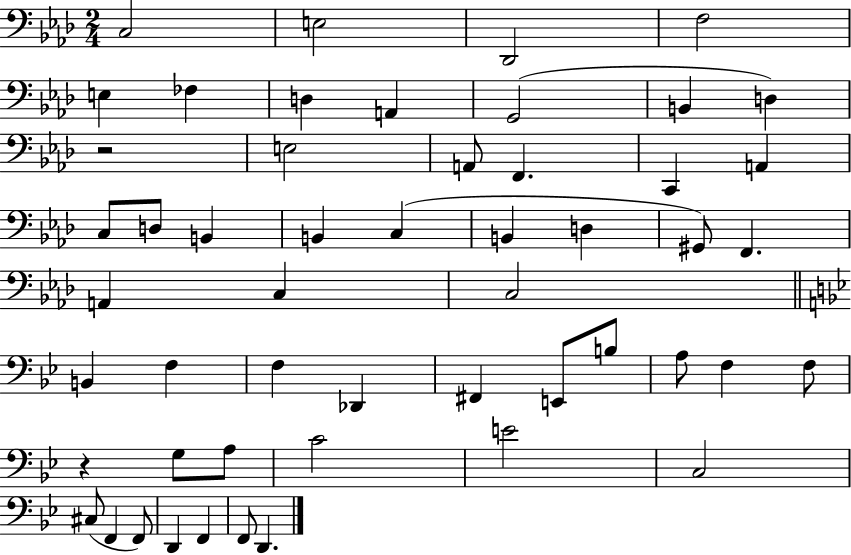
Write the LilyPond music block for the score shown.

{
  \clef bass
  \numericTimeSignature
  \time 2/4
  \key aes \major
  c2 | e2 | des,2 | f2 | \break e4 fes4 | d4 a,4 | g,2( | b,4 d4) | \break r2 | e2 | a,8 f,4. | c,4 a,4 | \break c8 d8 b,4 | b,4 c4( | b,4 d4 | gis,8) f,4. | \break a,4 c4 | c2 | \bar "||" \break \key bes \major b,4 f4 | f4 des,4 | fis,4 e,8 b8 | a8 f4 f8 | \break r4 g8 a8 | c'2 | e'2 | c2 | \break cis8( f,4 f,8) | d,4 f,4 | f,8 d,4. | \bar "|."
}